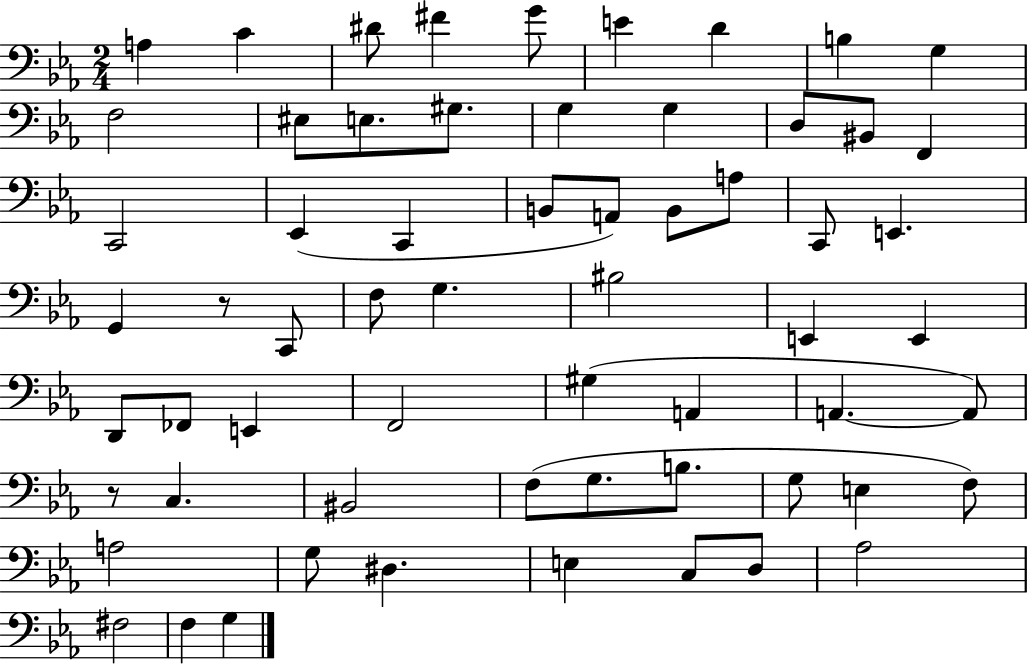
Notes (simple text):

A3/q C4/q D#4/e F#4/q G4/e E4/q D4/q B3/q G3/q F3/h E#3/e E3/e. G#3/e. G3/q G3/q D3/e B#2/e F2/q C2/h Eb2/q C2/q B2/e A2/e B2/e A3/e C2/e E2/q. G2/q R/e C2/e F3/e G3/q. B#3/h E2/q E2/q D2/e Fb2/e E2/q F2/h G#3/q A2/q A2/q. A2/e R/e C3/q. B#2/h F3/e G3/e. B3/e. G3/e E3/q F3/e A3/h G3/e D#3/q. E3/q C3/e D3/e Ab3/h F#3/h F3/q G3/q